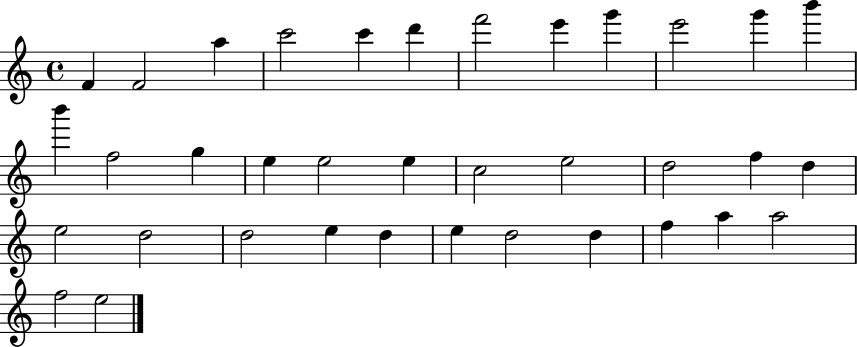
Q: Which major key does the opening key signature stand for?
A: C major